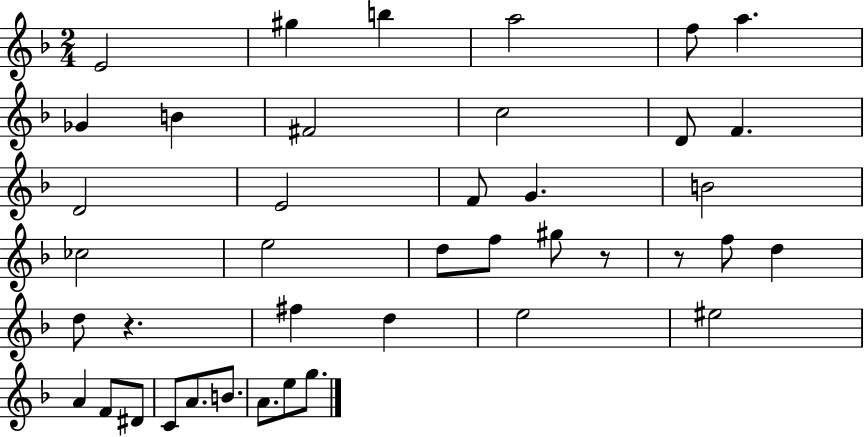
{
  \clef treble
  \numericTimeSignature
  \time 2/4
  \key f \major
  e'2 | gis''4 b''4 | a''2 | f''8 a''4. | \break ges'4 b'4 | fis'2 | c''2 | d'8 f'4. | \break d'2 | e'2 | f'8 g'4. | b'2 | \break ces''2 | e''2 | d''8 f''8 gis''8 r8 | r8 f''8 d''4 | \break d''8 r4. | fis''4 d''4 | e''2 | eis''2 | \break a'4 f'8 dis'8 | c'8 a'8. b'8. | a'8. e''8 g''8. | \bar "|."
}